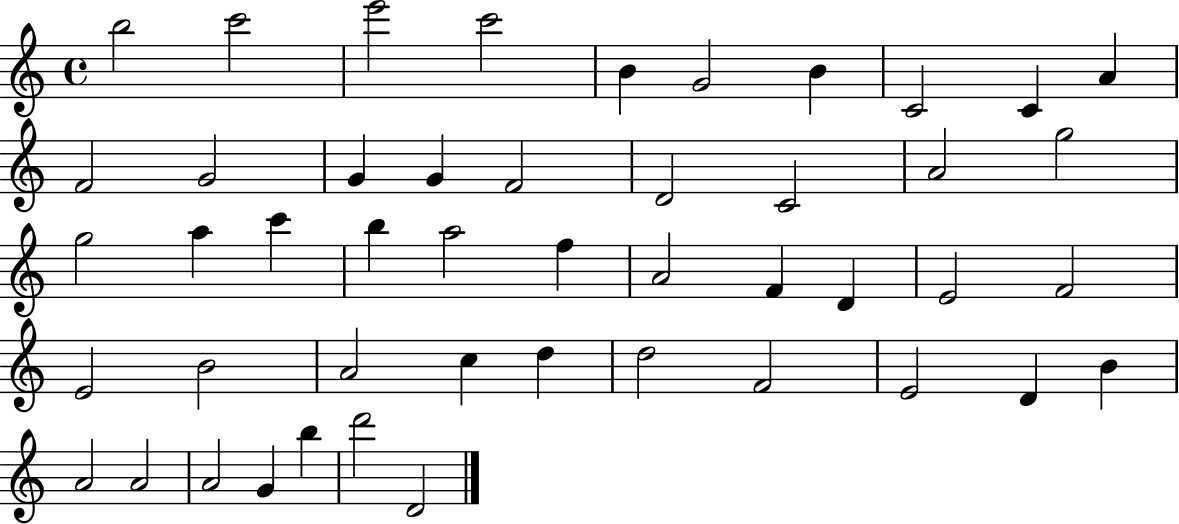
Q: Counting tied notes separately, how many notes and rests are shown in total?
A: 47